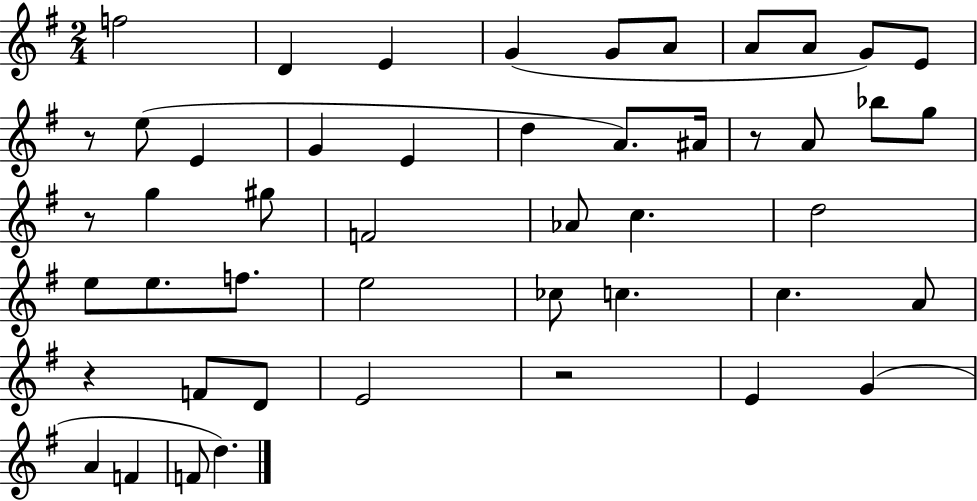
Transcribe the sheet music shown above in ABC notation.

X:1
T:
M:2/4
L:1/8
K:G
=f4 | D2 E2 | (G2 G A | A A G) E |
z (e E2 | G2 E2 | d2 A3/2) ^A/2 | z A _b g |
z g2 ^g | =F4 | _A c3 | d4 |
e e3/2 =f3/2 | e4 | _c =c3 | c3 A |
z2 =F D | E4 | z4 | E2 (G2 |
A2 =F2 | =F d3) |]